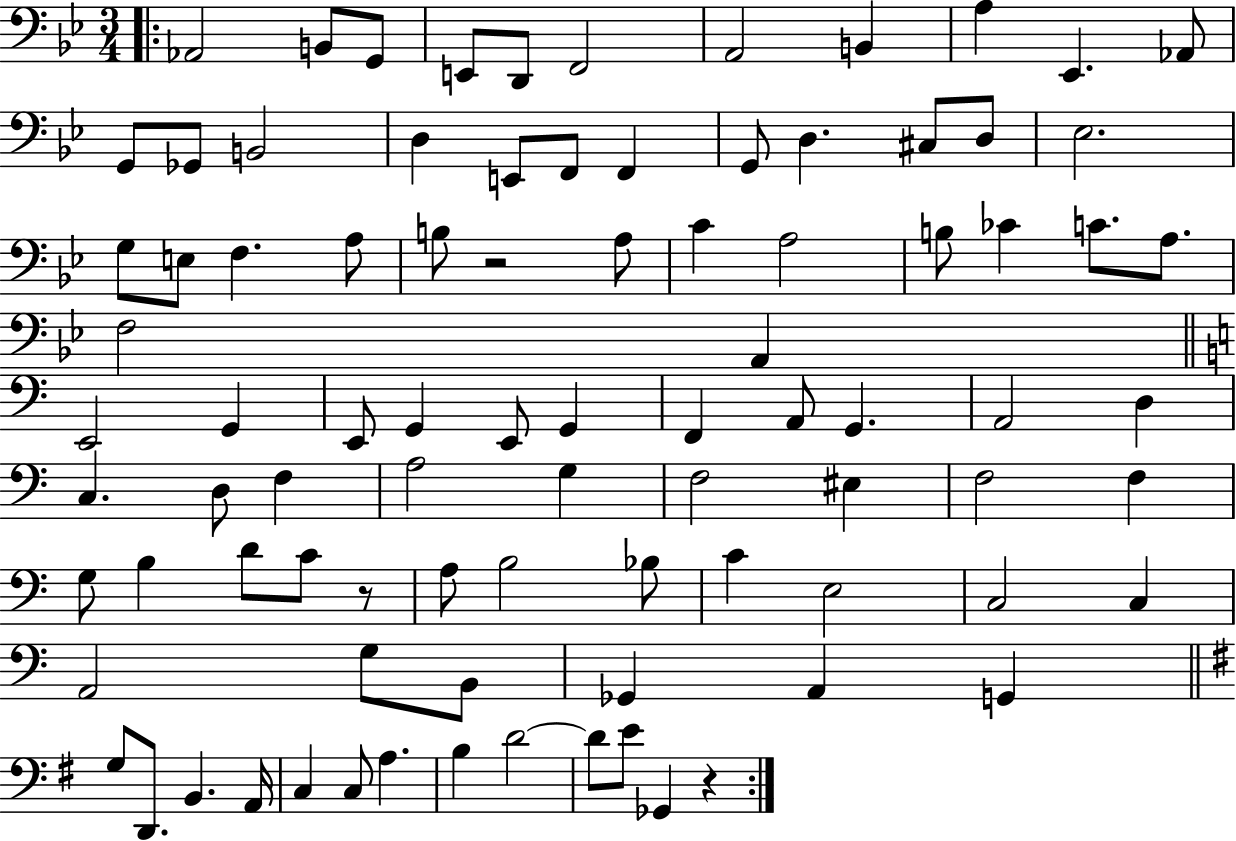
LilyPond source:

{
  \clef bass
  \numericTimeSignature
  \time 3/4
  \key bes \major
  \repeat volta 2 { \bar ".|:" aes,2 b,8 g,8 | e,8 d,8 f,2 | a,2 b,4 | a4 ees,4. aes,8 | \break g,8 ges,8 b,2 | d4 e,8 f,8 f,4 | g,8 d4. cis8 d8 | ees2. | \break g8 e8 f4. a8 | b8 r2 a8 | c'4 a2 | b8 ces'4 c'8. a8. | \break f2 a,4 | \bar "||" \break \key c \major e,2 g,4 | e,8 g,4 e,8 g,4 | f,4 a,8 g,4. | a,2 d4 | \break c4. d8 f4 | a2 g4 | f2 eis4 | f2 f4 | \break g8 b4 d'8 c'8 r8 | a8 b2 bes8 | c'4 e2 | c2 c4 | \break a,2 g8 b,8 | ges,4 a,4 g,4 | \bar "||" \break \key g \major g8 d,8. b,4. a,16 | c4 c8 a4. | b4 d'2~ | d'8 e'8 ges,4 r4 | \break }
}